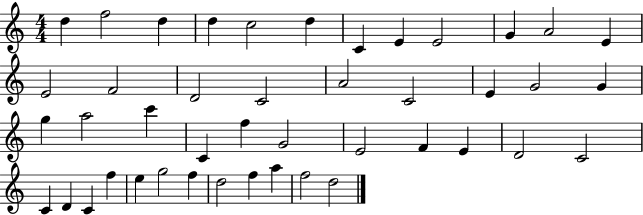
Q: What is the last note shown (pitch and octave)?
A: D5